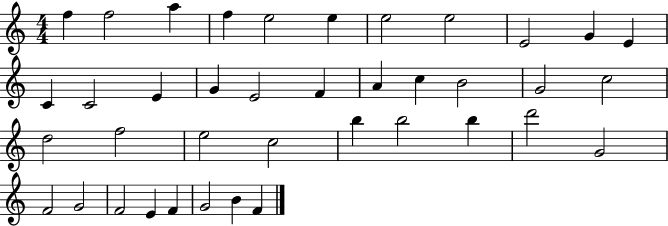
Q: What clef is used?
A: treble